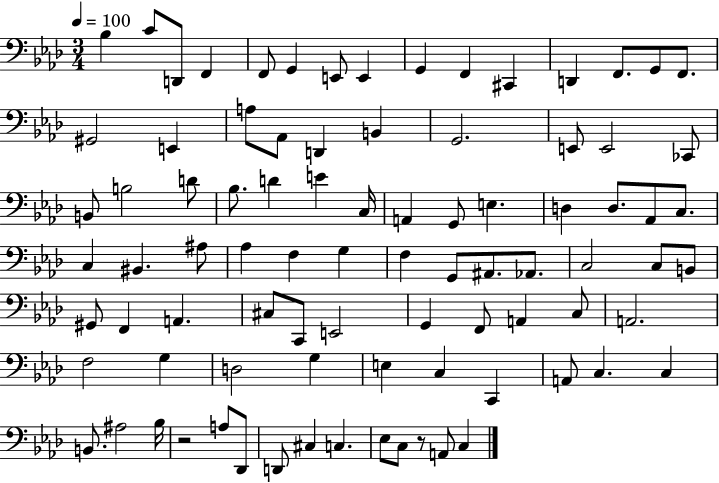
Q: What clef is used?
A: bass